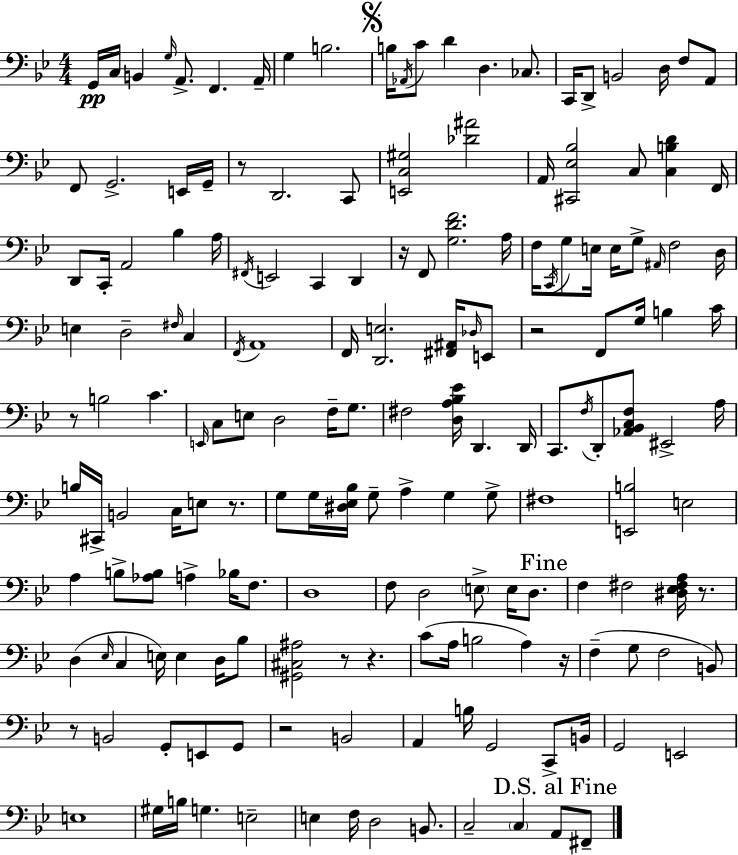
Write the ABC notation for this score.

X:1
T:
M:4/4
L:1/8
K:Bb clef=bass
!pp!G,,/2 C,/2 =B,,2 {G,/2} !accent!A,,3/2 F,,3 !tenuto!A,,/2 | G,2 =B,6 !segno!| =B,/2 {/_A,,/2} C D2 D,3 _C,3/2 | C,,/2 !accent!D,, =B,,4 D,/2 F, A,, |
F,, !accent!G,,6 =E,,/2 !tenuto!G,,/2 | z D,,6 C,, | [=E,,C,^G,]4 [_D^A]4 | A,,/2 [^C,,E,B,]4 =C, [=C,=B,D]2 F,,/2 |
D,, .C,,/2 A,,4 B,2 A,/2 | {/^F,,/2} =E,,4 C,,2 D,,2 | z/2 F,, [G,DF]6 A,/2 | F,/2 {/C,,/2} G, =E,/2 =E,/2 !accent!G, {^A,,/2} F,4 D,/2 |
=E,2 !tenuto!D,4 {^F,/2} C,2 | {/F,,/2} A,,8 | F,,/2 [D,,=E,]6 [^F,,^A,,]/2 {_D,/2} =E,, | z4 F,, G,/2 =B,2 C/2 |
z =B,4 C3 | {=E,,/2} C, =E, D,4 !tenuto!F,/2 G,3/2 | ^F,4 [D,A,B,E]/2 D,,3 D,,/2 | C,,3/2 {/F,/2} .D,, [_A,,B,,C,F,] !accent!^E,,4 =A,/2 |
=B,/2 !accent!^C,,/2 =B,,4 =C,/2 =E, z3/2 | G, G,/2 [^D,E,B,]/2 !tenuto!G, !accent!A,2 G,2 !accent!G, | ^F,8 | [=E,,=B,]4 =E,4 |
A,2 !accent!=B, [_A,=B,] !accent!=A,2 _B,/2 F,3/2 | D,8 | F, D,4 !accent!=E, =E,/2 D,3/2 "^Fine"| F,2 ^F,4 [^D,E,^F,A,]/2 z3/2 |
(D,2 {E,/2} C,2 =E,/2) =E,2 D,/2 B, | [^G,,^C,^A,]4 z z3 | (C A,/2 =B,4 A,2) z/2 | (!tenuto!F,2 G, F,4 =B,,) |
z =B,,4 .G,, =E,, G,, | z4 =B,,4 | A,,2 =B,/2 G,,4 !accent!C,, =B,,/2 | G,,4 =E,,4 |
=E,8 | ^G,/2 =B,/2 =G,3 !tenuto!=E,4 | =E,2 F,/2 D,4 =B,,3/2 | !tenuto!C,4 C,2 A,, !tenuto!^F,, "^D.S. al Fine"|]